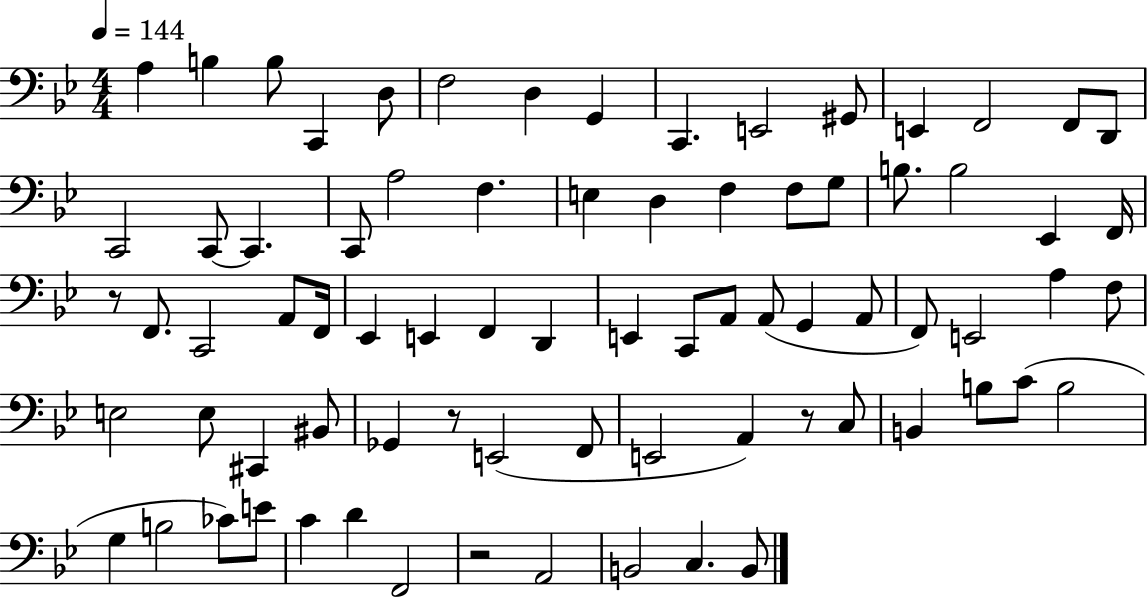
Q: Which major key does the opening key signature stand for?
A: Bb major